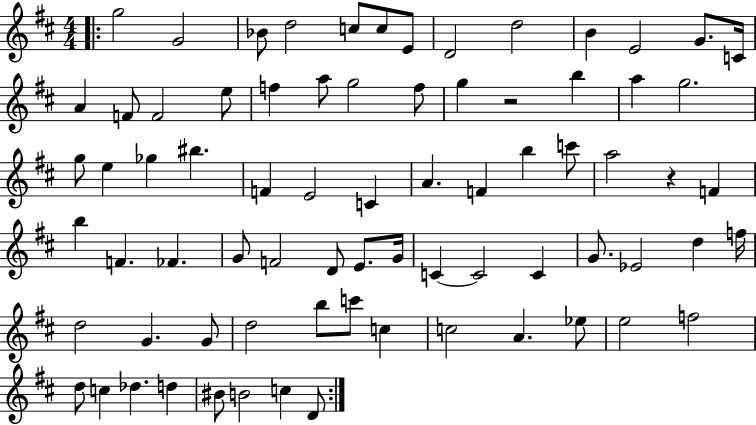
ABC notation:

X:1
T:
M:4/4
L:1/8
K:D
|: g4 G4 | _B d4 =c =c E | D4 d4 | B2 E4 G3/2 =C/2 |
A2 =F =F4 e | =f2 a g4 =f | g2 z4 b2 | a2 g6 |
g e2 _g2 ^b3 | =F2 E4 =C2 | A3 =F2 b2 =c' | a4 z2 =F2 |
b2 =F3 _F3 | G =F4 D E3/2 G/2 | =C2- =C4 =C2 | G3/2 _E4 d2 =f/2 |
d4 G3 G | d4 b =c' =c2 | =c4 A3 _e | e4 =f4 |
d =c2 _d3 =d2 | ^B =B4 =c2 D :|